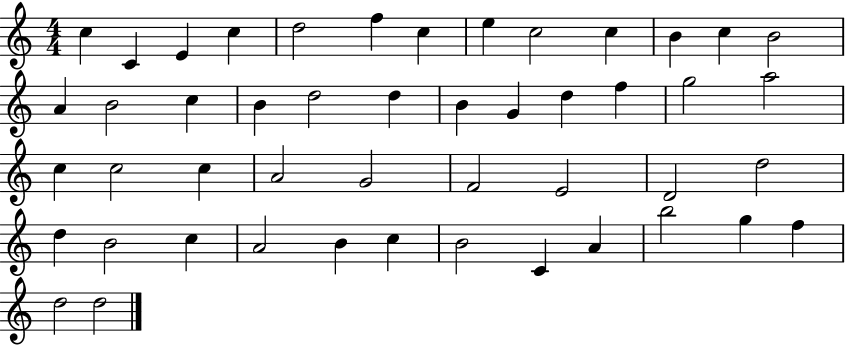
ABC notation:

X:1
T:
M:4/4
L:1/8
K:C
c2 C2 E2 c2 | d4 f2 c2 | e2 c4 c2 | B2 c2 B4 |
A2 B4 c2 | B2 d4 d2 | B2 G2 d2 f2 | g4 a4 |
c2 c4 c2 | A4 G4 | F4 E4 | D4 d4 |
d2 B4 c2 | A4 B2 c2 | B4 C2 A2 | b4 g2 f2 |
d4 d4 |]